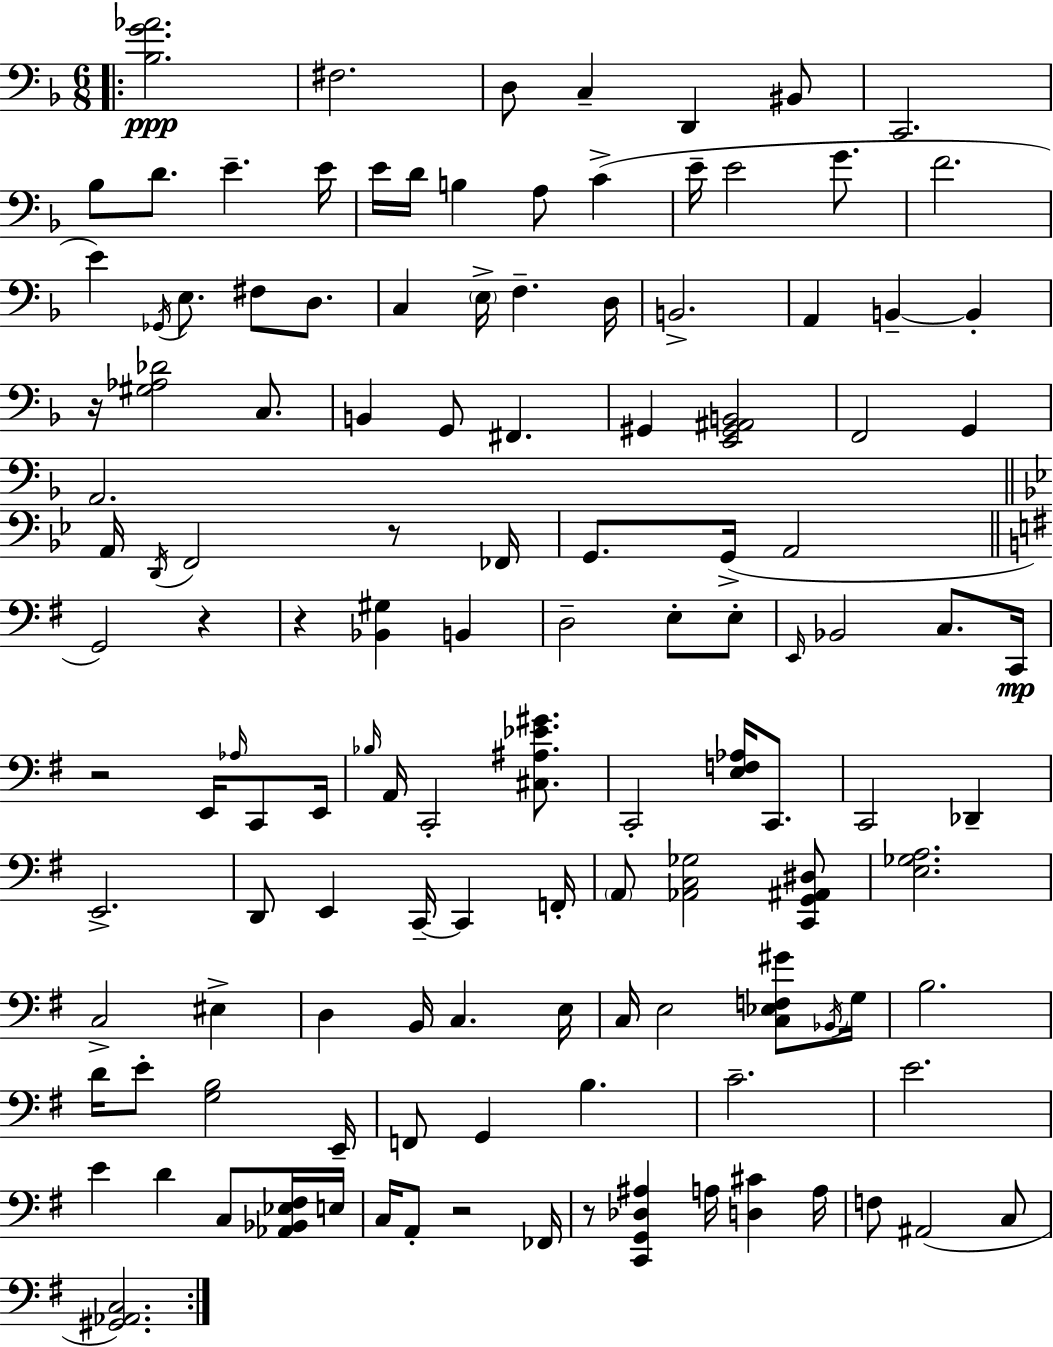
[Bb3,G4,Ab4]/h. F#3/h. D3/e C3/q D2/q B#2/e C2/h. Bb3/e D4/e. E4/q. E4/s E4/s D4/s B3/q A3/e C4/q E4/s E4/h G4/e. F4/h. E4/q {Gb2/s} E3/e. F#3/e D3/e. C3/q E3/s F3/q. D3/s B2/h. A2/q B2/q B2/q R/s [G#3,Ab3,Db4]/h C3/e. B2/q G2/e F#2/q. G#2/q [E2,G#2,A#2,B2]/h F2/h G2/q A2/h. A2/s {D2/s} F2/h R/e Fb2/s G2/e. G2/s A2/h G2/h R/q R/q [Bb2,G#3]/q B2/q D3/h E3/e E3/e {E2/s} Bb2/h C3/e. C2/s R/h E2/s {Ab3/s} C2/e E2/s {Bb3/s} A2/s C2/h [C#3,A#3,Eb4,G#4]/e. C2/h [E3,F3,Ab3]/s C2/e. C2/h Db2/q E2/h. D2/e E2/q C2/s C2/q F2/s A2/e [Ab2,C3,Gb3]/h [C2,G2,A#2,D#3]/e [E3,Gb3,A3]/h. C3/h E#3/q D3/q B2/s C3/q. E3/s C3/s E3/h [C3,Eb3,F3,G#4]/e {Bb2/s} G3/s B3/h. D4/s E4/e [G3,B3]/h E2/s F2/e G2/q B3/q. C4/h. E4/h. E4/q D4/q C3/e [Ab2,Bb2,Eb3,F#3]/s E3/s C3/s A2/e R/h Fb2/s R/e [C2,G2,Db3,A#3]/q A3/s [D3,C#4]/q A3/s F3/e A#2/h C3/e [G#2,Ab2,C3]/h.